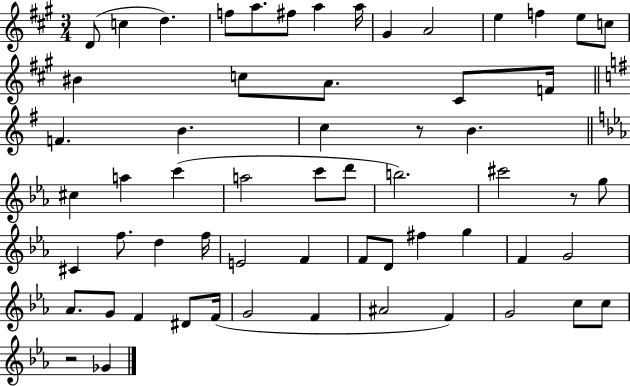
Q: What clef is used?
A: treble